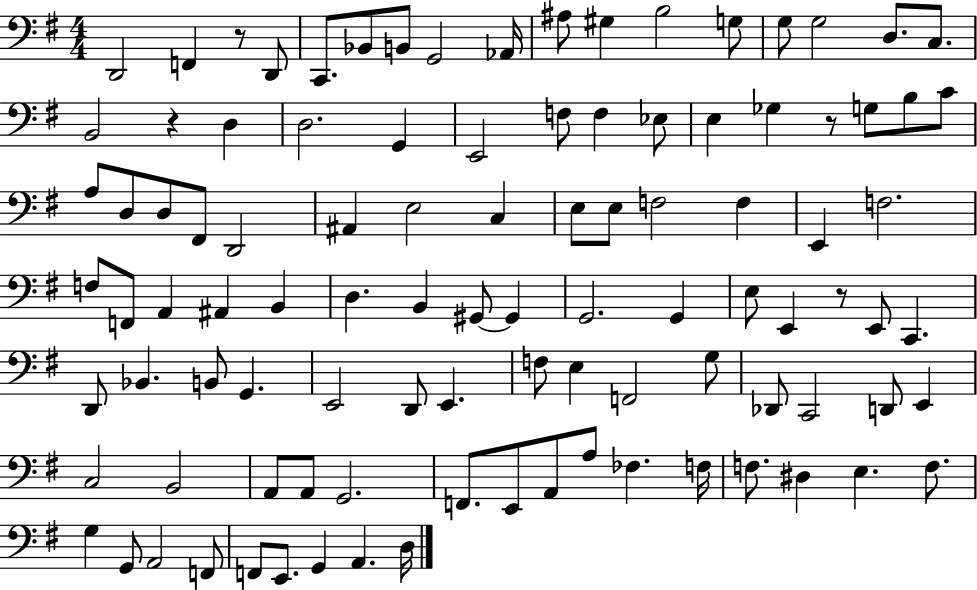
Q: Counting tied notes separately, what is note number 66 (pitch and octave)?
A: F3